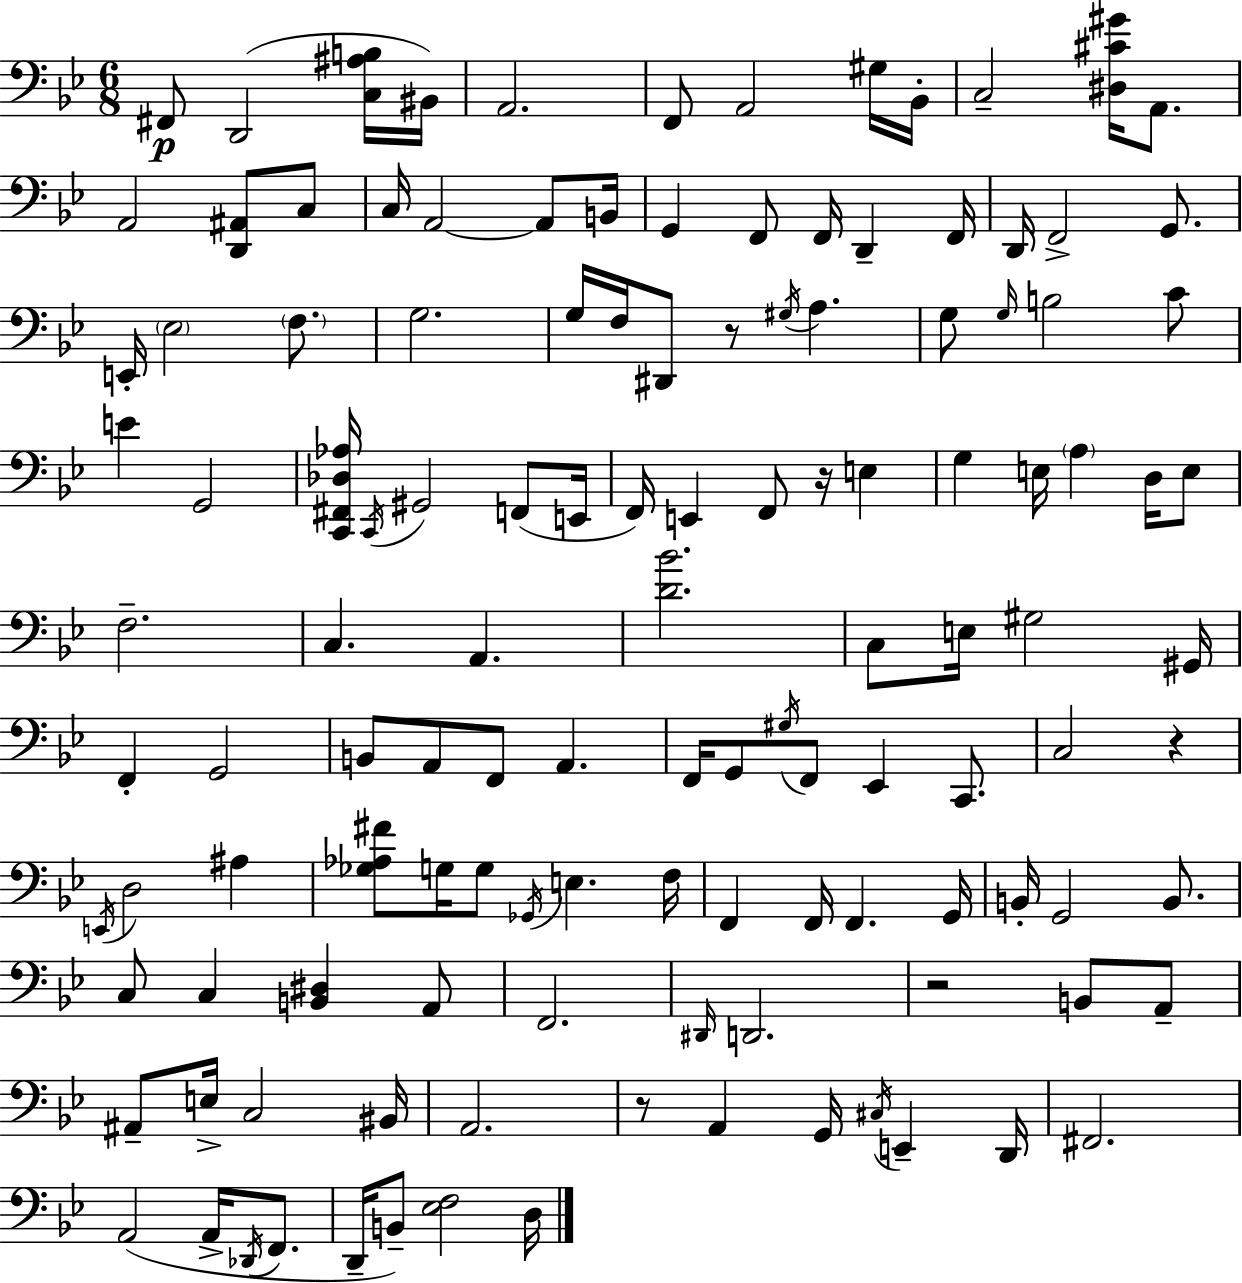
F#2/e D2/h [C3,A#3,B3]/s B#2/s A2/h. F2/e A2/h G#3/s Bb2/s C3/h [D#3,C#4,G#4]/s A2/e. A2/h [D2,A#2]/e C3/e C3/s A2/h A2/e B2/s G2/q F2/e F2/s D2/q F2/s D2/s F2/h G2/e. E2/s Eb3/h F3/e. G3/h. G3/s F3/s D#2/e R/e {G#3/s} A3/q. G3/e {G3/s} B3/h C4/e E4/q G2/h [C2,F#2,Db3,Ab3]/s {C2/s} G#2/h F2/e E2/s F2/s E2/q F2/e R/s E3/q G3/q E3/s A3/q D3/s E3/e F3/h. C3/q. A2/q. [D4,Bb4]/h. C3/e E3/s G#3/h G#2/s F2/q G2/h B2/e A2/e F2/e A2/q. F2/s G2/e {G#3/s} F2/e Eb2/q C2/e. C3/h R/q {E2/s} D3/h A#3/q [Gb3,Ab3,F#4]/e G3/s G3/e {Gb2/s} E3/q. F3/s F2/q F2/s F2/q. G2/s B2/s G2/h B2/e. C3/e C3/q [B2,D#3]/q A2/e F2/h. {D#2/s} D2/h. R/h B2/e A2/e A#2/e E3/s C3/h B#2/s A2/h. R/e A2/q G2/s {C#3/s} E2/q D2/s F#2/h. A2/h A2/s {Db2/s} F2/e. D2/s B2/e [Eb3,F3]/h D3/s